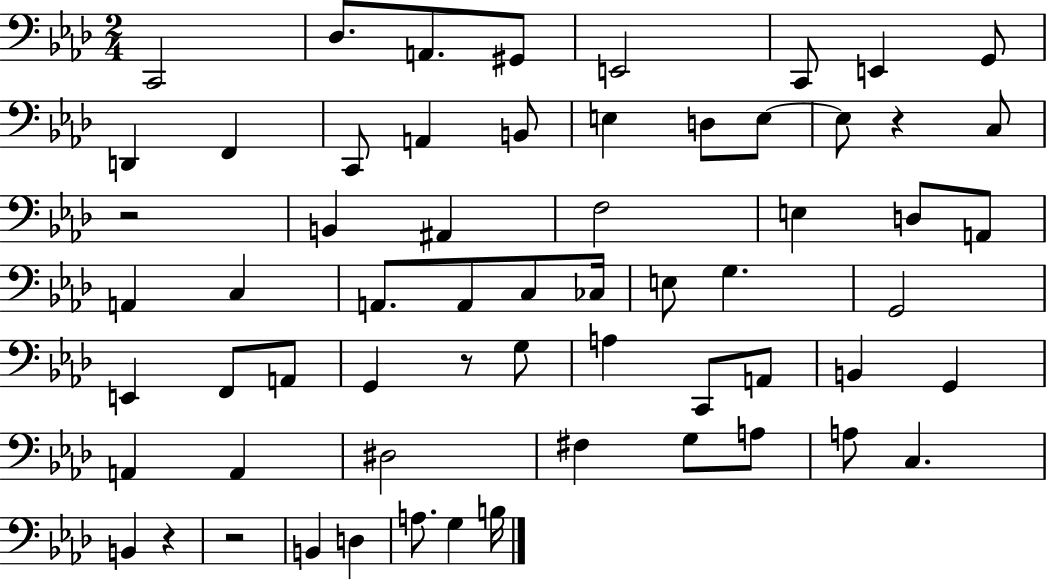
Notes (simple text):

C2/h Db3/e. A2/e. G#2/e E2/h C2/e E2/q G2/e D2/q F2/q C2/e A2/q B2/e E3/q D3/e E3/e E3/e R/q C3/e R/h B2/q A#2/q F3/h E3/q D3/e A2/e A2/q C3/q A2/e. A2/e C3/e Cb3/s E3/e G3/q. G2/h E2/q F2/e A2/e G2/q R/e G3/e A3/q C2/e A2/e B2/q G2/q A2/q A2/q D#3/h F#3/q G3/e A3/e A3/e C3/q. B2/q R/q R/h B2/q D3/q A3/e. G3/q B3/s